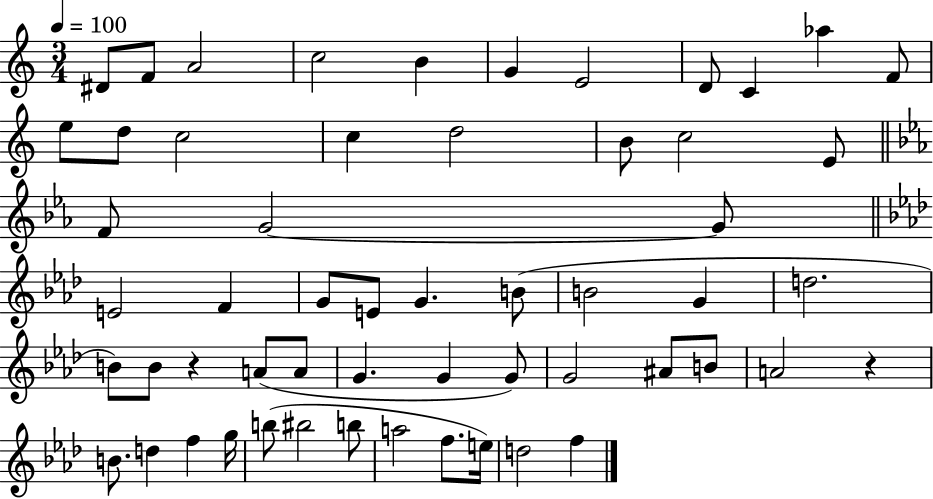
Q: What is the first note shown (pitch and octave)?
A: D#4